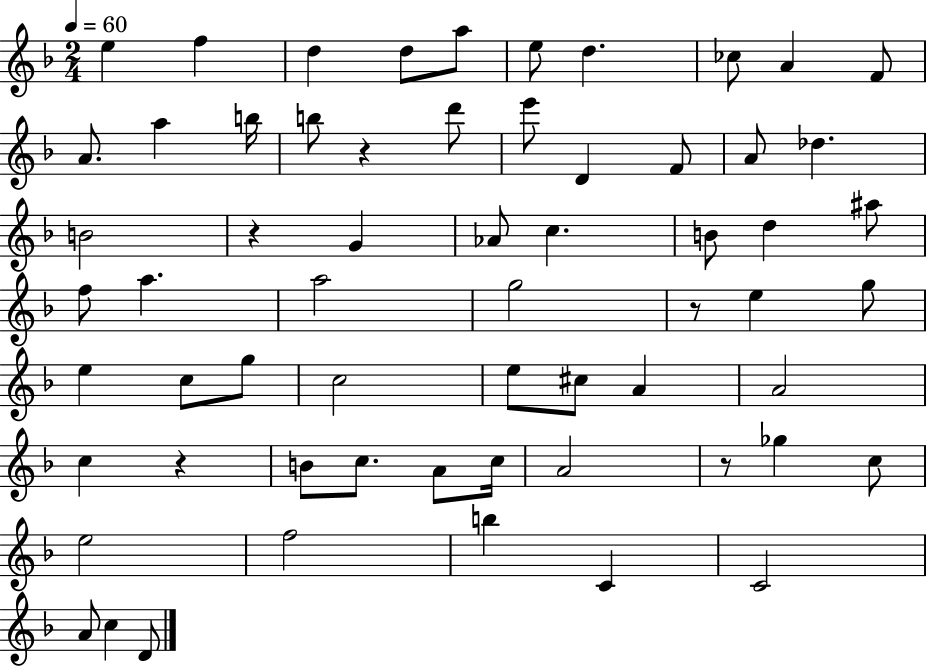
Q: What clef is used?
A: treble